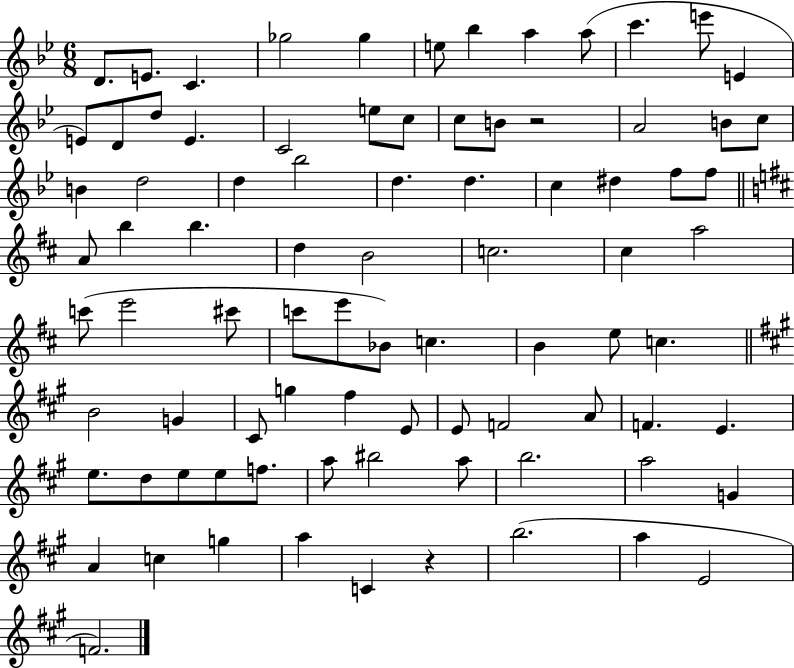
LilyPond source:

{
  \clef treble
  \numericTimeSignature
  \time 6/8
  \key bes \major
  d'8. e'8. c'4. | ges''2 ges''4 | e''8 bes''4 a''4 a''8( | c'''4. e'''8 e'4 | \break e'8) d'8 d''8 e'4. | c'2 e''8 c''8 | c''8 b'8 r2 | a'2 b'8 c''8 | \break b'4 d''2 | d''4 bes''2 | d''4. d''4. | c''4 dis''4 f''8 f''8 | \break \bar "||" \break \key b \minor a'8 b''4 b''4. | d''4 b'2 | c''2. | cis''4 a''2 | \break c'''8( e'''2 cis'''8 | c'''8 e'''8 bes'8) c''4. | b'4 e''8 c''4. | \bar "||" \break \key a \major b'2 g'4 | cis'8 g''4 fis''4 e'8 | e'8 f'2 a'8 | f'4. e'4. | \break e''8. d''8 e''8 e''8 f''8. | a''8 bis''2 a''8 | b''2. | a''2 g'4 | \break a'4 c''4 g''4 | a''4 c'4 r4 | b''2.( | a''4 e'2 | \break f'2.) | \bar "|."
}